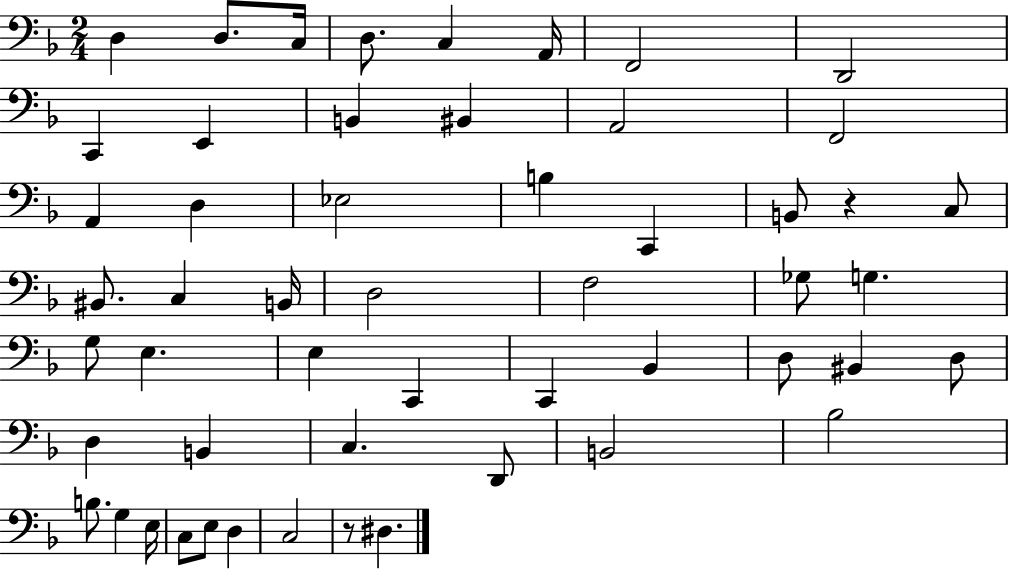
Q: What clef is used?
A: bass